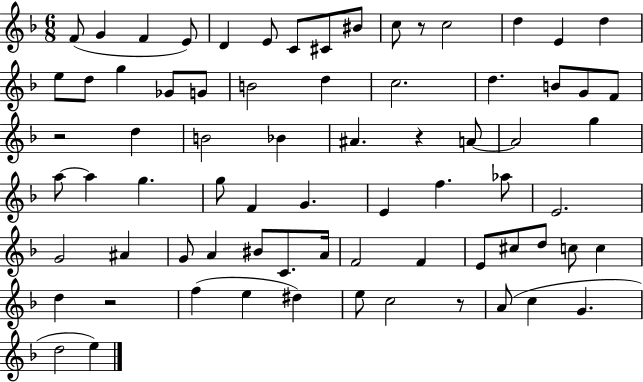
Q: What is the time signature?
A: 6/8